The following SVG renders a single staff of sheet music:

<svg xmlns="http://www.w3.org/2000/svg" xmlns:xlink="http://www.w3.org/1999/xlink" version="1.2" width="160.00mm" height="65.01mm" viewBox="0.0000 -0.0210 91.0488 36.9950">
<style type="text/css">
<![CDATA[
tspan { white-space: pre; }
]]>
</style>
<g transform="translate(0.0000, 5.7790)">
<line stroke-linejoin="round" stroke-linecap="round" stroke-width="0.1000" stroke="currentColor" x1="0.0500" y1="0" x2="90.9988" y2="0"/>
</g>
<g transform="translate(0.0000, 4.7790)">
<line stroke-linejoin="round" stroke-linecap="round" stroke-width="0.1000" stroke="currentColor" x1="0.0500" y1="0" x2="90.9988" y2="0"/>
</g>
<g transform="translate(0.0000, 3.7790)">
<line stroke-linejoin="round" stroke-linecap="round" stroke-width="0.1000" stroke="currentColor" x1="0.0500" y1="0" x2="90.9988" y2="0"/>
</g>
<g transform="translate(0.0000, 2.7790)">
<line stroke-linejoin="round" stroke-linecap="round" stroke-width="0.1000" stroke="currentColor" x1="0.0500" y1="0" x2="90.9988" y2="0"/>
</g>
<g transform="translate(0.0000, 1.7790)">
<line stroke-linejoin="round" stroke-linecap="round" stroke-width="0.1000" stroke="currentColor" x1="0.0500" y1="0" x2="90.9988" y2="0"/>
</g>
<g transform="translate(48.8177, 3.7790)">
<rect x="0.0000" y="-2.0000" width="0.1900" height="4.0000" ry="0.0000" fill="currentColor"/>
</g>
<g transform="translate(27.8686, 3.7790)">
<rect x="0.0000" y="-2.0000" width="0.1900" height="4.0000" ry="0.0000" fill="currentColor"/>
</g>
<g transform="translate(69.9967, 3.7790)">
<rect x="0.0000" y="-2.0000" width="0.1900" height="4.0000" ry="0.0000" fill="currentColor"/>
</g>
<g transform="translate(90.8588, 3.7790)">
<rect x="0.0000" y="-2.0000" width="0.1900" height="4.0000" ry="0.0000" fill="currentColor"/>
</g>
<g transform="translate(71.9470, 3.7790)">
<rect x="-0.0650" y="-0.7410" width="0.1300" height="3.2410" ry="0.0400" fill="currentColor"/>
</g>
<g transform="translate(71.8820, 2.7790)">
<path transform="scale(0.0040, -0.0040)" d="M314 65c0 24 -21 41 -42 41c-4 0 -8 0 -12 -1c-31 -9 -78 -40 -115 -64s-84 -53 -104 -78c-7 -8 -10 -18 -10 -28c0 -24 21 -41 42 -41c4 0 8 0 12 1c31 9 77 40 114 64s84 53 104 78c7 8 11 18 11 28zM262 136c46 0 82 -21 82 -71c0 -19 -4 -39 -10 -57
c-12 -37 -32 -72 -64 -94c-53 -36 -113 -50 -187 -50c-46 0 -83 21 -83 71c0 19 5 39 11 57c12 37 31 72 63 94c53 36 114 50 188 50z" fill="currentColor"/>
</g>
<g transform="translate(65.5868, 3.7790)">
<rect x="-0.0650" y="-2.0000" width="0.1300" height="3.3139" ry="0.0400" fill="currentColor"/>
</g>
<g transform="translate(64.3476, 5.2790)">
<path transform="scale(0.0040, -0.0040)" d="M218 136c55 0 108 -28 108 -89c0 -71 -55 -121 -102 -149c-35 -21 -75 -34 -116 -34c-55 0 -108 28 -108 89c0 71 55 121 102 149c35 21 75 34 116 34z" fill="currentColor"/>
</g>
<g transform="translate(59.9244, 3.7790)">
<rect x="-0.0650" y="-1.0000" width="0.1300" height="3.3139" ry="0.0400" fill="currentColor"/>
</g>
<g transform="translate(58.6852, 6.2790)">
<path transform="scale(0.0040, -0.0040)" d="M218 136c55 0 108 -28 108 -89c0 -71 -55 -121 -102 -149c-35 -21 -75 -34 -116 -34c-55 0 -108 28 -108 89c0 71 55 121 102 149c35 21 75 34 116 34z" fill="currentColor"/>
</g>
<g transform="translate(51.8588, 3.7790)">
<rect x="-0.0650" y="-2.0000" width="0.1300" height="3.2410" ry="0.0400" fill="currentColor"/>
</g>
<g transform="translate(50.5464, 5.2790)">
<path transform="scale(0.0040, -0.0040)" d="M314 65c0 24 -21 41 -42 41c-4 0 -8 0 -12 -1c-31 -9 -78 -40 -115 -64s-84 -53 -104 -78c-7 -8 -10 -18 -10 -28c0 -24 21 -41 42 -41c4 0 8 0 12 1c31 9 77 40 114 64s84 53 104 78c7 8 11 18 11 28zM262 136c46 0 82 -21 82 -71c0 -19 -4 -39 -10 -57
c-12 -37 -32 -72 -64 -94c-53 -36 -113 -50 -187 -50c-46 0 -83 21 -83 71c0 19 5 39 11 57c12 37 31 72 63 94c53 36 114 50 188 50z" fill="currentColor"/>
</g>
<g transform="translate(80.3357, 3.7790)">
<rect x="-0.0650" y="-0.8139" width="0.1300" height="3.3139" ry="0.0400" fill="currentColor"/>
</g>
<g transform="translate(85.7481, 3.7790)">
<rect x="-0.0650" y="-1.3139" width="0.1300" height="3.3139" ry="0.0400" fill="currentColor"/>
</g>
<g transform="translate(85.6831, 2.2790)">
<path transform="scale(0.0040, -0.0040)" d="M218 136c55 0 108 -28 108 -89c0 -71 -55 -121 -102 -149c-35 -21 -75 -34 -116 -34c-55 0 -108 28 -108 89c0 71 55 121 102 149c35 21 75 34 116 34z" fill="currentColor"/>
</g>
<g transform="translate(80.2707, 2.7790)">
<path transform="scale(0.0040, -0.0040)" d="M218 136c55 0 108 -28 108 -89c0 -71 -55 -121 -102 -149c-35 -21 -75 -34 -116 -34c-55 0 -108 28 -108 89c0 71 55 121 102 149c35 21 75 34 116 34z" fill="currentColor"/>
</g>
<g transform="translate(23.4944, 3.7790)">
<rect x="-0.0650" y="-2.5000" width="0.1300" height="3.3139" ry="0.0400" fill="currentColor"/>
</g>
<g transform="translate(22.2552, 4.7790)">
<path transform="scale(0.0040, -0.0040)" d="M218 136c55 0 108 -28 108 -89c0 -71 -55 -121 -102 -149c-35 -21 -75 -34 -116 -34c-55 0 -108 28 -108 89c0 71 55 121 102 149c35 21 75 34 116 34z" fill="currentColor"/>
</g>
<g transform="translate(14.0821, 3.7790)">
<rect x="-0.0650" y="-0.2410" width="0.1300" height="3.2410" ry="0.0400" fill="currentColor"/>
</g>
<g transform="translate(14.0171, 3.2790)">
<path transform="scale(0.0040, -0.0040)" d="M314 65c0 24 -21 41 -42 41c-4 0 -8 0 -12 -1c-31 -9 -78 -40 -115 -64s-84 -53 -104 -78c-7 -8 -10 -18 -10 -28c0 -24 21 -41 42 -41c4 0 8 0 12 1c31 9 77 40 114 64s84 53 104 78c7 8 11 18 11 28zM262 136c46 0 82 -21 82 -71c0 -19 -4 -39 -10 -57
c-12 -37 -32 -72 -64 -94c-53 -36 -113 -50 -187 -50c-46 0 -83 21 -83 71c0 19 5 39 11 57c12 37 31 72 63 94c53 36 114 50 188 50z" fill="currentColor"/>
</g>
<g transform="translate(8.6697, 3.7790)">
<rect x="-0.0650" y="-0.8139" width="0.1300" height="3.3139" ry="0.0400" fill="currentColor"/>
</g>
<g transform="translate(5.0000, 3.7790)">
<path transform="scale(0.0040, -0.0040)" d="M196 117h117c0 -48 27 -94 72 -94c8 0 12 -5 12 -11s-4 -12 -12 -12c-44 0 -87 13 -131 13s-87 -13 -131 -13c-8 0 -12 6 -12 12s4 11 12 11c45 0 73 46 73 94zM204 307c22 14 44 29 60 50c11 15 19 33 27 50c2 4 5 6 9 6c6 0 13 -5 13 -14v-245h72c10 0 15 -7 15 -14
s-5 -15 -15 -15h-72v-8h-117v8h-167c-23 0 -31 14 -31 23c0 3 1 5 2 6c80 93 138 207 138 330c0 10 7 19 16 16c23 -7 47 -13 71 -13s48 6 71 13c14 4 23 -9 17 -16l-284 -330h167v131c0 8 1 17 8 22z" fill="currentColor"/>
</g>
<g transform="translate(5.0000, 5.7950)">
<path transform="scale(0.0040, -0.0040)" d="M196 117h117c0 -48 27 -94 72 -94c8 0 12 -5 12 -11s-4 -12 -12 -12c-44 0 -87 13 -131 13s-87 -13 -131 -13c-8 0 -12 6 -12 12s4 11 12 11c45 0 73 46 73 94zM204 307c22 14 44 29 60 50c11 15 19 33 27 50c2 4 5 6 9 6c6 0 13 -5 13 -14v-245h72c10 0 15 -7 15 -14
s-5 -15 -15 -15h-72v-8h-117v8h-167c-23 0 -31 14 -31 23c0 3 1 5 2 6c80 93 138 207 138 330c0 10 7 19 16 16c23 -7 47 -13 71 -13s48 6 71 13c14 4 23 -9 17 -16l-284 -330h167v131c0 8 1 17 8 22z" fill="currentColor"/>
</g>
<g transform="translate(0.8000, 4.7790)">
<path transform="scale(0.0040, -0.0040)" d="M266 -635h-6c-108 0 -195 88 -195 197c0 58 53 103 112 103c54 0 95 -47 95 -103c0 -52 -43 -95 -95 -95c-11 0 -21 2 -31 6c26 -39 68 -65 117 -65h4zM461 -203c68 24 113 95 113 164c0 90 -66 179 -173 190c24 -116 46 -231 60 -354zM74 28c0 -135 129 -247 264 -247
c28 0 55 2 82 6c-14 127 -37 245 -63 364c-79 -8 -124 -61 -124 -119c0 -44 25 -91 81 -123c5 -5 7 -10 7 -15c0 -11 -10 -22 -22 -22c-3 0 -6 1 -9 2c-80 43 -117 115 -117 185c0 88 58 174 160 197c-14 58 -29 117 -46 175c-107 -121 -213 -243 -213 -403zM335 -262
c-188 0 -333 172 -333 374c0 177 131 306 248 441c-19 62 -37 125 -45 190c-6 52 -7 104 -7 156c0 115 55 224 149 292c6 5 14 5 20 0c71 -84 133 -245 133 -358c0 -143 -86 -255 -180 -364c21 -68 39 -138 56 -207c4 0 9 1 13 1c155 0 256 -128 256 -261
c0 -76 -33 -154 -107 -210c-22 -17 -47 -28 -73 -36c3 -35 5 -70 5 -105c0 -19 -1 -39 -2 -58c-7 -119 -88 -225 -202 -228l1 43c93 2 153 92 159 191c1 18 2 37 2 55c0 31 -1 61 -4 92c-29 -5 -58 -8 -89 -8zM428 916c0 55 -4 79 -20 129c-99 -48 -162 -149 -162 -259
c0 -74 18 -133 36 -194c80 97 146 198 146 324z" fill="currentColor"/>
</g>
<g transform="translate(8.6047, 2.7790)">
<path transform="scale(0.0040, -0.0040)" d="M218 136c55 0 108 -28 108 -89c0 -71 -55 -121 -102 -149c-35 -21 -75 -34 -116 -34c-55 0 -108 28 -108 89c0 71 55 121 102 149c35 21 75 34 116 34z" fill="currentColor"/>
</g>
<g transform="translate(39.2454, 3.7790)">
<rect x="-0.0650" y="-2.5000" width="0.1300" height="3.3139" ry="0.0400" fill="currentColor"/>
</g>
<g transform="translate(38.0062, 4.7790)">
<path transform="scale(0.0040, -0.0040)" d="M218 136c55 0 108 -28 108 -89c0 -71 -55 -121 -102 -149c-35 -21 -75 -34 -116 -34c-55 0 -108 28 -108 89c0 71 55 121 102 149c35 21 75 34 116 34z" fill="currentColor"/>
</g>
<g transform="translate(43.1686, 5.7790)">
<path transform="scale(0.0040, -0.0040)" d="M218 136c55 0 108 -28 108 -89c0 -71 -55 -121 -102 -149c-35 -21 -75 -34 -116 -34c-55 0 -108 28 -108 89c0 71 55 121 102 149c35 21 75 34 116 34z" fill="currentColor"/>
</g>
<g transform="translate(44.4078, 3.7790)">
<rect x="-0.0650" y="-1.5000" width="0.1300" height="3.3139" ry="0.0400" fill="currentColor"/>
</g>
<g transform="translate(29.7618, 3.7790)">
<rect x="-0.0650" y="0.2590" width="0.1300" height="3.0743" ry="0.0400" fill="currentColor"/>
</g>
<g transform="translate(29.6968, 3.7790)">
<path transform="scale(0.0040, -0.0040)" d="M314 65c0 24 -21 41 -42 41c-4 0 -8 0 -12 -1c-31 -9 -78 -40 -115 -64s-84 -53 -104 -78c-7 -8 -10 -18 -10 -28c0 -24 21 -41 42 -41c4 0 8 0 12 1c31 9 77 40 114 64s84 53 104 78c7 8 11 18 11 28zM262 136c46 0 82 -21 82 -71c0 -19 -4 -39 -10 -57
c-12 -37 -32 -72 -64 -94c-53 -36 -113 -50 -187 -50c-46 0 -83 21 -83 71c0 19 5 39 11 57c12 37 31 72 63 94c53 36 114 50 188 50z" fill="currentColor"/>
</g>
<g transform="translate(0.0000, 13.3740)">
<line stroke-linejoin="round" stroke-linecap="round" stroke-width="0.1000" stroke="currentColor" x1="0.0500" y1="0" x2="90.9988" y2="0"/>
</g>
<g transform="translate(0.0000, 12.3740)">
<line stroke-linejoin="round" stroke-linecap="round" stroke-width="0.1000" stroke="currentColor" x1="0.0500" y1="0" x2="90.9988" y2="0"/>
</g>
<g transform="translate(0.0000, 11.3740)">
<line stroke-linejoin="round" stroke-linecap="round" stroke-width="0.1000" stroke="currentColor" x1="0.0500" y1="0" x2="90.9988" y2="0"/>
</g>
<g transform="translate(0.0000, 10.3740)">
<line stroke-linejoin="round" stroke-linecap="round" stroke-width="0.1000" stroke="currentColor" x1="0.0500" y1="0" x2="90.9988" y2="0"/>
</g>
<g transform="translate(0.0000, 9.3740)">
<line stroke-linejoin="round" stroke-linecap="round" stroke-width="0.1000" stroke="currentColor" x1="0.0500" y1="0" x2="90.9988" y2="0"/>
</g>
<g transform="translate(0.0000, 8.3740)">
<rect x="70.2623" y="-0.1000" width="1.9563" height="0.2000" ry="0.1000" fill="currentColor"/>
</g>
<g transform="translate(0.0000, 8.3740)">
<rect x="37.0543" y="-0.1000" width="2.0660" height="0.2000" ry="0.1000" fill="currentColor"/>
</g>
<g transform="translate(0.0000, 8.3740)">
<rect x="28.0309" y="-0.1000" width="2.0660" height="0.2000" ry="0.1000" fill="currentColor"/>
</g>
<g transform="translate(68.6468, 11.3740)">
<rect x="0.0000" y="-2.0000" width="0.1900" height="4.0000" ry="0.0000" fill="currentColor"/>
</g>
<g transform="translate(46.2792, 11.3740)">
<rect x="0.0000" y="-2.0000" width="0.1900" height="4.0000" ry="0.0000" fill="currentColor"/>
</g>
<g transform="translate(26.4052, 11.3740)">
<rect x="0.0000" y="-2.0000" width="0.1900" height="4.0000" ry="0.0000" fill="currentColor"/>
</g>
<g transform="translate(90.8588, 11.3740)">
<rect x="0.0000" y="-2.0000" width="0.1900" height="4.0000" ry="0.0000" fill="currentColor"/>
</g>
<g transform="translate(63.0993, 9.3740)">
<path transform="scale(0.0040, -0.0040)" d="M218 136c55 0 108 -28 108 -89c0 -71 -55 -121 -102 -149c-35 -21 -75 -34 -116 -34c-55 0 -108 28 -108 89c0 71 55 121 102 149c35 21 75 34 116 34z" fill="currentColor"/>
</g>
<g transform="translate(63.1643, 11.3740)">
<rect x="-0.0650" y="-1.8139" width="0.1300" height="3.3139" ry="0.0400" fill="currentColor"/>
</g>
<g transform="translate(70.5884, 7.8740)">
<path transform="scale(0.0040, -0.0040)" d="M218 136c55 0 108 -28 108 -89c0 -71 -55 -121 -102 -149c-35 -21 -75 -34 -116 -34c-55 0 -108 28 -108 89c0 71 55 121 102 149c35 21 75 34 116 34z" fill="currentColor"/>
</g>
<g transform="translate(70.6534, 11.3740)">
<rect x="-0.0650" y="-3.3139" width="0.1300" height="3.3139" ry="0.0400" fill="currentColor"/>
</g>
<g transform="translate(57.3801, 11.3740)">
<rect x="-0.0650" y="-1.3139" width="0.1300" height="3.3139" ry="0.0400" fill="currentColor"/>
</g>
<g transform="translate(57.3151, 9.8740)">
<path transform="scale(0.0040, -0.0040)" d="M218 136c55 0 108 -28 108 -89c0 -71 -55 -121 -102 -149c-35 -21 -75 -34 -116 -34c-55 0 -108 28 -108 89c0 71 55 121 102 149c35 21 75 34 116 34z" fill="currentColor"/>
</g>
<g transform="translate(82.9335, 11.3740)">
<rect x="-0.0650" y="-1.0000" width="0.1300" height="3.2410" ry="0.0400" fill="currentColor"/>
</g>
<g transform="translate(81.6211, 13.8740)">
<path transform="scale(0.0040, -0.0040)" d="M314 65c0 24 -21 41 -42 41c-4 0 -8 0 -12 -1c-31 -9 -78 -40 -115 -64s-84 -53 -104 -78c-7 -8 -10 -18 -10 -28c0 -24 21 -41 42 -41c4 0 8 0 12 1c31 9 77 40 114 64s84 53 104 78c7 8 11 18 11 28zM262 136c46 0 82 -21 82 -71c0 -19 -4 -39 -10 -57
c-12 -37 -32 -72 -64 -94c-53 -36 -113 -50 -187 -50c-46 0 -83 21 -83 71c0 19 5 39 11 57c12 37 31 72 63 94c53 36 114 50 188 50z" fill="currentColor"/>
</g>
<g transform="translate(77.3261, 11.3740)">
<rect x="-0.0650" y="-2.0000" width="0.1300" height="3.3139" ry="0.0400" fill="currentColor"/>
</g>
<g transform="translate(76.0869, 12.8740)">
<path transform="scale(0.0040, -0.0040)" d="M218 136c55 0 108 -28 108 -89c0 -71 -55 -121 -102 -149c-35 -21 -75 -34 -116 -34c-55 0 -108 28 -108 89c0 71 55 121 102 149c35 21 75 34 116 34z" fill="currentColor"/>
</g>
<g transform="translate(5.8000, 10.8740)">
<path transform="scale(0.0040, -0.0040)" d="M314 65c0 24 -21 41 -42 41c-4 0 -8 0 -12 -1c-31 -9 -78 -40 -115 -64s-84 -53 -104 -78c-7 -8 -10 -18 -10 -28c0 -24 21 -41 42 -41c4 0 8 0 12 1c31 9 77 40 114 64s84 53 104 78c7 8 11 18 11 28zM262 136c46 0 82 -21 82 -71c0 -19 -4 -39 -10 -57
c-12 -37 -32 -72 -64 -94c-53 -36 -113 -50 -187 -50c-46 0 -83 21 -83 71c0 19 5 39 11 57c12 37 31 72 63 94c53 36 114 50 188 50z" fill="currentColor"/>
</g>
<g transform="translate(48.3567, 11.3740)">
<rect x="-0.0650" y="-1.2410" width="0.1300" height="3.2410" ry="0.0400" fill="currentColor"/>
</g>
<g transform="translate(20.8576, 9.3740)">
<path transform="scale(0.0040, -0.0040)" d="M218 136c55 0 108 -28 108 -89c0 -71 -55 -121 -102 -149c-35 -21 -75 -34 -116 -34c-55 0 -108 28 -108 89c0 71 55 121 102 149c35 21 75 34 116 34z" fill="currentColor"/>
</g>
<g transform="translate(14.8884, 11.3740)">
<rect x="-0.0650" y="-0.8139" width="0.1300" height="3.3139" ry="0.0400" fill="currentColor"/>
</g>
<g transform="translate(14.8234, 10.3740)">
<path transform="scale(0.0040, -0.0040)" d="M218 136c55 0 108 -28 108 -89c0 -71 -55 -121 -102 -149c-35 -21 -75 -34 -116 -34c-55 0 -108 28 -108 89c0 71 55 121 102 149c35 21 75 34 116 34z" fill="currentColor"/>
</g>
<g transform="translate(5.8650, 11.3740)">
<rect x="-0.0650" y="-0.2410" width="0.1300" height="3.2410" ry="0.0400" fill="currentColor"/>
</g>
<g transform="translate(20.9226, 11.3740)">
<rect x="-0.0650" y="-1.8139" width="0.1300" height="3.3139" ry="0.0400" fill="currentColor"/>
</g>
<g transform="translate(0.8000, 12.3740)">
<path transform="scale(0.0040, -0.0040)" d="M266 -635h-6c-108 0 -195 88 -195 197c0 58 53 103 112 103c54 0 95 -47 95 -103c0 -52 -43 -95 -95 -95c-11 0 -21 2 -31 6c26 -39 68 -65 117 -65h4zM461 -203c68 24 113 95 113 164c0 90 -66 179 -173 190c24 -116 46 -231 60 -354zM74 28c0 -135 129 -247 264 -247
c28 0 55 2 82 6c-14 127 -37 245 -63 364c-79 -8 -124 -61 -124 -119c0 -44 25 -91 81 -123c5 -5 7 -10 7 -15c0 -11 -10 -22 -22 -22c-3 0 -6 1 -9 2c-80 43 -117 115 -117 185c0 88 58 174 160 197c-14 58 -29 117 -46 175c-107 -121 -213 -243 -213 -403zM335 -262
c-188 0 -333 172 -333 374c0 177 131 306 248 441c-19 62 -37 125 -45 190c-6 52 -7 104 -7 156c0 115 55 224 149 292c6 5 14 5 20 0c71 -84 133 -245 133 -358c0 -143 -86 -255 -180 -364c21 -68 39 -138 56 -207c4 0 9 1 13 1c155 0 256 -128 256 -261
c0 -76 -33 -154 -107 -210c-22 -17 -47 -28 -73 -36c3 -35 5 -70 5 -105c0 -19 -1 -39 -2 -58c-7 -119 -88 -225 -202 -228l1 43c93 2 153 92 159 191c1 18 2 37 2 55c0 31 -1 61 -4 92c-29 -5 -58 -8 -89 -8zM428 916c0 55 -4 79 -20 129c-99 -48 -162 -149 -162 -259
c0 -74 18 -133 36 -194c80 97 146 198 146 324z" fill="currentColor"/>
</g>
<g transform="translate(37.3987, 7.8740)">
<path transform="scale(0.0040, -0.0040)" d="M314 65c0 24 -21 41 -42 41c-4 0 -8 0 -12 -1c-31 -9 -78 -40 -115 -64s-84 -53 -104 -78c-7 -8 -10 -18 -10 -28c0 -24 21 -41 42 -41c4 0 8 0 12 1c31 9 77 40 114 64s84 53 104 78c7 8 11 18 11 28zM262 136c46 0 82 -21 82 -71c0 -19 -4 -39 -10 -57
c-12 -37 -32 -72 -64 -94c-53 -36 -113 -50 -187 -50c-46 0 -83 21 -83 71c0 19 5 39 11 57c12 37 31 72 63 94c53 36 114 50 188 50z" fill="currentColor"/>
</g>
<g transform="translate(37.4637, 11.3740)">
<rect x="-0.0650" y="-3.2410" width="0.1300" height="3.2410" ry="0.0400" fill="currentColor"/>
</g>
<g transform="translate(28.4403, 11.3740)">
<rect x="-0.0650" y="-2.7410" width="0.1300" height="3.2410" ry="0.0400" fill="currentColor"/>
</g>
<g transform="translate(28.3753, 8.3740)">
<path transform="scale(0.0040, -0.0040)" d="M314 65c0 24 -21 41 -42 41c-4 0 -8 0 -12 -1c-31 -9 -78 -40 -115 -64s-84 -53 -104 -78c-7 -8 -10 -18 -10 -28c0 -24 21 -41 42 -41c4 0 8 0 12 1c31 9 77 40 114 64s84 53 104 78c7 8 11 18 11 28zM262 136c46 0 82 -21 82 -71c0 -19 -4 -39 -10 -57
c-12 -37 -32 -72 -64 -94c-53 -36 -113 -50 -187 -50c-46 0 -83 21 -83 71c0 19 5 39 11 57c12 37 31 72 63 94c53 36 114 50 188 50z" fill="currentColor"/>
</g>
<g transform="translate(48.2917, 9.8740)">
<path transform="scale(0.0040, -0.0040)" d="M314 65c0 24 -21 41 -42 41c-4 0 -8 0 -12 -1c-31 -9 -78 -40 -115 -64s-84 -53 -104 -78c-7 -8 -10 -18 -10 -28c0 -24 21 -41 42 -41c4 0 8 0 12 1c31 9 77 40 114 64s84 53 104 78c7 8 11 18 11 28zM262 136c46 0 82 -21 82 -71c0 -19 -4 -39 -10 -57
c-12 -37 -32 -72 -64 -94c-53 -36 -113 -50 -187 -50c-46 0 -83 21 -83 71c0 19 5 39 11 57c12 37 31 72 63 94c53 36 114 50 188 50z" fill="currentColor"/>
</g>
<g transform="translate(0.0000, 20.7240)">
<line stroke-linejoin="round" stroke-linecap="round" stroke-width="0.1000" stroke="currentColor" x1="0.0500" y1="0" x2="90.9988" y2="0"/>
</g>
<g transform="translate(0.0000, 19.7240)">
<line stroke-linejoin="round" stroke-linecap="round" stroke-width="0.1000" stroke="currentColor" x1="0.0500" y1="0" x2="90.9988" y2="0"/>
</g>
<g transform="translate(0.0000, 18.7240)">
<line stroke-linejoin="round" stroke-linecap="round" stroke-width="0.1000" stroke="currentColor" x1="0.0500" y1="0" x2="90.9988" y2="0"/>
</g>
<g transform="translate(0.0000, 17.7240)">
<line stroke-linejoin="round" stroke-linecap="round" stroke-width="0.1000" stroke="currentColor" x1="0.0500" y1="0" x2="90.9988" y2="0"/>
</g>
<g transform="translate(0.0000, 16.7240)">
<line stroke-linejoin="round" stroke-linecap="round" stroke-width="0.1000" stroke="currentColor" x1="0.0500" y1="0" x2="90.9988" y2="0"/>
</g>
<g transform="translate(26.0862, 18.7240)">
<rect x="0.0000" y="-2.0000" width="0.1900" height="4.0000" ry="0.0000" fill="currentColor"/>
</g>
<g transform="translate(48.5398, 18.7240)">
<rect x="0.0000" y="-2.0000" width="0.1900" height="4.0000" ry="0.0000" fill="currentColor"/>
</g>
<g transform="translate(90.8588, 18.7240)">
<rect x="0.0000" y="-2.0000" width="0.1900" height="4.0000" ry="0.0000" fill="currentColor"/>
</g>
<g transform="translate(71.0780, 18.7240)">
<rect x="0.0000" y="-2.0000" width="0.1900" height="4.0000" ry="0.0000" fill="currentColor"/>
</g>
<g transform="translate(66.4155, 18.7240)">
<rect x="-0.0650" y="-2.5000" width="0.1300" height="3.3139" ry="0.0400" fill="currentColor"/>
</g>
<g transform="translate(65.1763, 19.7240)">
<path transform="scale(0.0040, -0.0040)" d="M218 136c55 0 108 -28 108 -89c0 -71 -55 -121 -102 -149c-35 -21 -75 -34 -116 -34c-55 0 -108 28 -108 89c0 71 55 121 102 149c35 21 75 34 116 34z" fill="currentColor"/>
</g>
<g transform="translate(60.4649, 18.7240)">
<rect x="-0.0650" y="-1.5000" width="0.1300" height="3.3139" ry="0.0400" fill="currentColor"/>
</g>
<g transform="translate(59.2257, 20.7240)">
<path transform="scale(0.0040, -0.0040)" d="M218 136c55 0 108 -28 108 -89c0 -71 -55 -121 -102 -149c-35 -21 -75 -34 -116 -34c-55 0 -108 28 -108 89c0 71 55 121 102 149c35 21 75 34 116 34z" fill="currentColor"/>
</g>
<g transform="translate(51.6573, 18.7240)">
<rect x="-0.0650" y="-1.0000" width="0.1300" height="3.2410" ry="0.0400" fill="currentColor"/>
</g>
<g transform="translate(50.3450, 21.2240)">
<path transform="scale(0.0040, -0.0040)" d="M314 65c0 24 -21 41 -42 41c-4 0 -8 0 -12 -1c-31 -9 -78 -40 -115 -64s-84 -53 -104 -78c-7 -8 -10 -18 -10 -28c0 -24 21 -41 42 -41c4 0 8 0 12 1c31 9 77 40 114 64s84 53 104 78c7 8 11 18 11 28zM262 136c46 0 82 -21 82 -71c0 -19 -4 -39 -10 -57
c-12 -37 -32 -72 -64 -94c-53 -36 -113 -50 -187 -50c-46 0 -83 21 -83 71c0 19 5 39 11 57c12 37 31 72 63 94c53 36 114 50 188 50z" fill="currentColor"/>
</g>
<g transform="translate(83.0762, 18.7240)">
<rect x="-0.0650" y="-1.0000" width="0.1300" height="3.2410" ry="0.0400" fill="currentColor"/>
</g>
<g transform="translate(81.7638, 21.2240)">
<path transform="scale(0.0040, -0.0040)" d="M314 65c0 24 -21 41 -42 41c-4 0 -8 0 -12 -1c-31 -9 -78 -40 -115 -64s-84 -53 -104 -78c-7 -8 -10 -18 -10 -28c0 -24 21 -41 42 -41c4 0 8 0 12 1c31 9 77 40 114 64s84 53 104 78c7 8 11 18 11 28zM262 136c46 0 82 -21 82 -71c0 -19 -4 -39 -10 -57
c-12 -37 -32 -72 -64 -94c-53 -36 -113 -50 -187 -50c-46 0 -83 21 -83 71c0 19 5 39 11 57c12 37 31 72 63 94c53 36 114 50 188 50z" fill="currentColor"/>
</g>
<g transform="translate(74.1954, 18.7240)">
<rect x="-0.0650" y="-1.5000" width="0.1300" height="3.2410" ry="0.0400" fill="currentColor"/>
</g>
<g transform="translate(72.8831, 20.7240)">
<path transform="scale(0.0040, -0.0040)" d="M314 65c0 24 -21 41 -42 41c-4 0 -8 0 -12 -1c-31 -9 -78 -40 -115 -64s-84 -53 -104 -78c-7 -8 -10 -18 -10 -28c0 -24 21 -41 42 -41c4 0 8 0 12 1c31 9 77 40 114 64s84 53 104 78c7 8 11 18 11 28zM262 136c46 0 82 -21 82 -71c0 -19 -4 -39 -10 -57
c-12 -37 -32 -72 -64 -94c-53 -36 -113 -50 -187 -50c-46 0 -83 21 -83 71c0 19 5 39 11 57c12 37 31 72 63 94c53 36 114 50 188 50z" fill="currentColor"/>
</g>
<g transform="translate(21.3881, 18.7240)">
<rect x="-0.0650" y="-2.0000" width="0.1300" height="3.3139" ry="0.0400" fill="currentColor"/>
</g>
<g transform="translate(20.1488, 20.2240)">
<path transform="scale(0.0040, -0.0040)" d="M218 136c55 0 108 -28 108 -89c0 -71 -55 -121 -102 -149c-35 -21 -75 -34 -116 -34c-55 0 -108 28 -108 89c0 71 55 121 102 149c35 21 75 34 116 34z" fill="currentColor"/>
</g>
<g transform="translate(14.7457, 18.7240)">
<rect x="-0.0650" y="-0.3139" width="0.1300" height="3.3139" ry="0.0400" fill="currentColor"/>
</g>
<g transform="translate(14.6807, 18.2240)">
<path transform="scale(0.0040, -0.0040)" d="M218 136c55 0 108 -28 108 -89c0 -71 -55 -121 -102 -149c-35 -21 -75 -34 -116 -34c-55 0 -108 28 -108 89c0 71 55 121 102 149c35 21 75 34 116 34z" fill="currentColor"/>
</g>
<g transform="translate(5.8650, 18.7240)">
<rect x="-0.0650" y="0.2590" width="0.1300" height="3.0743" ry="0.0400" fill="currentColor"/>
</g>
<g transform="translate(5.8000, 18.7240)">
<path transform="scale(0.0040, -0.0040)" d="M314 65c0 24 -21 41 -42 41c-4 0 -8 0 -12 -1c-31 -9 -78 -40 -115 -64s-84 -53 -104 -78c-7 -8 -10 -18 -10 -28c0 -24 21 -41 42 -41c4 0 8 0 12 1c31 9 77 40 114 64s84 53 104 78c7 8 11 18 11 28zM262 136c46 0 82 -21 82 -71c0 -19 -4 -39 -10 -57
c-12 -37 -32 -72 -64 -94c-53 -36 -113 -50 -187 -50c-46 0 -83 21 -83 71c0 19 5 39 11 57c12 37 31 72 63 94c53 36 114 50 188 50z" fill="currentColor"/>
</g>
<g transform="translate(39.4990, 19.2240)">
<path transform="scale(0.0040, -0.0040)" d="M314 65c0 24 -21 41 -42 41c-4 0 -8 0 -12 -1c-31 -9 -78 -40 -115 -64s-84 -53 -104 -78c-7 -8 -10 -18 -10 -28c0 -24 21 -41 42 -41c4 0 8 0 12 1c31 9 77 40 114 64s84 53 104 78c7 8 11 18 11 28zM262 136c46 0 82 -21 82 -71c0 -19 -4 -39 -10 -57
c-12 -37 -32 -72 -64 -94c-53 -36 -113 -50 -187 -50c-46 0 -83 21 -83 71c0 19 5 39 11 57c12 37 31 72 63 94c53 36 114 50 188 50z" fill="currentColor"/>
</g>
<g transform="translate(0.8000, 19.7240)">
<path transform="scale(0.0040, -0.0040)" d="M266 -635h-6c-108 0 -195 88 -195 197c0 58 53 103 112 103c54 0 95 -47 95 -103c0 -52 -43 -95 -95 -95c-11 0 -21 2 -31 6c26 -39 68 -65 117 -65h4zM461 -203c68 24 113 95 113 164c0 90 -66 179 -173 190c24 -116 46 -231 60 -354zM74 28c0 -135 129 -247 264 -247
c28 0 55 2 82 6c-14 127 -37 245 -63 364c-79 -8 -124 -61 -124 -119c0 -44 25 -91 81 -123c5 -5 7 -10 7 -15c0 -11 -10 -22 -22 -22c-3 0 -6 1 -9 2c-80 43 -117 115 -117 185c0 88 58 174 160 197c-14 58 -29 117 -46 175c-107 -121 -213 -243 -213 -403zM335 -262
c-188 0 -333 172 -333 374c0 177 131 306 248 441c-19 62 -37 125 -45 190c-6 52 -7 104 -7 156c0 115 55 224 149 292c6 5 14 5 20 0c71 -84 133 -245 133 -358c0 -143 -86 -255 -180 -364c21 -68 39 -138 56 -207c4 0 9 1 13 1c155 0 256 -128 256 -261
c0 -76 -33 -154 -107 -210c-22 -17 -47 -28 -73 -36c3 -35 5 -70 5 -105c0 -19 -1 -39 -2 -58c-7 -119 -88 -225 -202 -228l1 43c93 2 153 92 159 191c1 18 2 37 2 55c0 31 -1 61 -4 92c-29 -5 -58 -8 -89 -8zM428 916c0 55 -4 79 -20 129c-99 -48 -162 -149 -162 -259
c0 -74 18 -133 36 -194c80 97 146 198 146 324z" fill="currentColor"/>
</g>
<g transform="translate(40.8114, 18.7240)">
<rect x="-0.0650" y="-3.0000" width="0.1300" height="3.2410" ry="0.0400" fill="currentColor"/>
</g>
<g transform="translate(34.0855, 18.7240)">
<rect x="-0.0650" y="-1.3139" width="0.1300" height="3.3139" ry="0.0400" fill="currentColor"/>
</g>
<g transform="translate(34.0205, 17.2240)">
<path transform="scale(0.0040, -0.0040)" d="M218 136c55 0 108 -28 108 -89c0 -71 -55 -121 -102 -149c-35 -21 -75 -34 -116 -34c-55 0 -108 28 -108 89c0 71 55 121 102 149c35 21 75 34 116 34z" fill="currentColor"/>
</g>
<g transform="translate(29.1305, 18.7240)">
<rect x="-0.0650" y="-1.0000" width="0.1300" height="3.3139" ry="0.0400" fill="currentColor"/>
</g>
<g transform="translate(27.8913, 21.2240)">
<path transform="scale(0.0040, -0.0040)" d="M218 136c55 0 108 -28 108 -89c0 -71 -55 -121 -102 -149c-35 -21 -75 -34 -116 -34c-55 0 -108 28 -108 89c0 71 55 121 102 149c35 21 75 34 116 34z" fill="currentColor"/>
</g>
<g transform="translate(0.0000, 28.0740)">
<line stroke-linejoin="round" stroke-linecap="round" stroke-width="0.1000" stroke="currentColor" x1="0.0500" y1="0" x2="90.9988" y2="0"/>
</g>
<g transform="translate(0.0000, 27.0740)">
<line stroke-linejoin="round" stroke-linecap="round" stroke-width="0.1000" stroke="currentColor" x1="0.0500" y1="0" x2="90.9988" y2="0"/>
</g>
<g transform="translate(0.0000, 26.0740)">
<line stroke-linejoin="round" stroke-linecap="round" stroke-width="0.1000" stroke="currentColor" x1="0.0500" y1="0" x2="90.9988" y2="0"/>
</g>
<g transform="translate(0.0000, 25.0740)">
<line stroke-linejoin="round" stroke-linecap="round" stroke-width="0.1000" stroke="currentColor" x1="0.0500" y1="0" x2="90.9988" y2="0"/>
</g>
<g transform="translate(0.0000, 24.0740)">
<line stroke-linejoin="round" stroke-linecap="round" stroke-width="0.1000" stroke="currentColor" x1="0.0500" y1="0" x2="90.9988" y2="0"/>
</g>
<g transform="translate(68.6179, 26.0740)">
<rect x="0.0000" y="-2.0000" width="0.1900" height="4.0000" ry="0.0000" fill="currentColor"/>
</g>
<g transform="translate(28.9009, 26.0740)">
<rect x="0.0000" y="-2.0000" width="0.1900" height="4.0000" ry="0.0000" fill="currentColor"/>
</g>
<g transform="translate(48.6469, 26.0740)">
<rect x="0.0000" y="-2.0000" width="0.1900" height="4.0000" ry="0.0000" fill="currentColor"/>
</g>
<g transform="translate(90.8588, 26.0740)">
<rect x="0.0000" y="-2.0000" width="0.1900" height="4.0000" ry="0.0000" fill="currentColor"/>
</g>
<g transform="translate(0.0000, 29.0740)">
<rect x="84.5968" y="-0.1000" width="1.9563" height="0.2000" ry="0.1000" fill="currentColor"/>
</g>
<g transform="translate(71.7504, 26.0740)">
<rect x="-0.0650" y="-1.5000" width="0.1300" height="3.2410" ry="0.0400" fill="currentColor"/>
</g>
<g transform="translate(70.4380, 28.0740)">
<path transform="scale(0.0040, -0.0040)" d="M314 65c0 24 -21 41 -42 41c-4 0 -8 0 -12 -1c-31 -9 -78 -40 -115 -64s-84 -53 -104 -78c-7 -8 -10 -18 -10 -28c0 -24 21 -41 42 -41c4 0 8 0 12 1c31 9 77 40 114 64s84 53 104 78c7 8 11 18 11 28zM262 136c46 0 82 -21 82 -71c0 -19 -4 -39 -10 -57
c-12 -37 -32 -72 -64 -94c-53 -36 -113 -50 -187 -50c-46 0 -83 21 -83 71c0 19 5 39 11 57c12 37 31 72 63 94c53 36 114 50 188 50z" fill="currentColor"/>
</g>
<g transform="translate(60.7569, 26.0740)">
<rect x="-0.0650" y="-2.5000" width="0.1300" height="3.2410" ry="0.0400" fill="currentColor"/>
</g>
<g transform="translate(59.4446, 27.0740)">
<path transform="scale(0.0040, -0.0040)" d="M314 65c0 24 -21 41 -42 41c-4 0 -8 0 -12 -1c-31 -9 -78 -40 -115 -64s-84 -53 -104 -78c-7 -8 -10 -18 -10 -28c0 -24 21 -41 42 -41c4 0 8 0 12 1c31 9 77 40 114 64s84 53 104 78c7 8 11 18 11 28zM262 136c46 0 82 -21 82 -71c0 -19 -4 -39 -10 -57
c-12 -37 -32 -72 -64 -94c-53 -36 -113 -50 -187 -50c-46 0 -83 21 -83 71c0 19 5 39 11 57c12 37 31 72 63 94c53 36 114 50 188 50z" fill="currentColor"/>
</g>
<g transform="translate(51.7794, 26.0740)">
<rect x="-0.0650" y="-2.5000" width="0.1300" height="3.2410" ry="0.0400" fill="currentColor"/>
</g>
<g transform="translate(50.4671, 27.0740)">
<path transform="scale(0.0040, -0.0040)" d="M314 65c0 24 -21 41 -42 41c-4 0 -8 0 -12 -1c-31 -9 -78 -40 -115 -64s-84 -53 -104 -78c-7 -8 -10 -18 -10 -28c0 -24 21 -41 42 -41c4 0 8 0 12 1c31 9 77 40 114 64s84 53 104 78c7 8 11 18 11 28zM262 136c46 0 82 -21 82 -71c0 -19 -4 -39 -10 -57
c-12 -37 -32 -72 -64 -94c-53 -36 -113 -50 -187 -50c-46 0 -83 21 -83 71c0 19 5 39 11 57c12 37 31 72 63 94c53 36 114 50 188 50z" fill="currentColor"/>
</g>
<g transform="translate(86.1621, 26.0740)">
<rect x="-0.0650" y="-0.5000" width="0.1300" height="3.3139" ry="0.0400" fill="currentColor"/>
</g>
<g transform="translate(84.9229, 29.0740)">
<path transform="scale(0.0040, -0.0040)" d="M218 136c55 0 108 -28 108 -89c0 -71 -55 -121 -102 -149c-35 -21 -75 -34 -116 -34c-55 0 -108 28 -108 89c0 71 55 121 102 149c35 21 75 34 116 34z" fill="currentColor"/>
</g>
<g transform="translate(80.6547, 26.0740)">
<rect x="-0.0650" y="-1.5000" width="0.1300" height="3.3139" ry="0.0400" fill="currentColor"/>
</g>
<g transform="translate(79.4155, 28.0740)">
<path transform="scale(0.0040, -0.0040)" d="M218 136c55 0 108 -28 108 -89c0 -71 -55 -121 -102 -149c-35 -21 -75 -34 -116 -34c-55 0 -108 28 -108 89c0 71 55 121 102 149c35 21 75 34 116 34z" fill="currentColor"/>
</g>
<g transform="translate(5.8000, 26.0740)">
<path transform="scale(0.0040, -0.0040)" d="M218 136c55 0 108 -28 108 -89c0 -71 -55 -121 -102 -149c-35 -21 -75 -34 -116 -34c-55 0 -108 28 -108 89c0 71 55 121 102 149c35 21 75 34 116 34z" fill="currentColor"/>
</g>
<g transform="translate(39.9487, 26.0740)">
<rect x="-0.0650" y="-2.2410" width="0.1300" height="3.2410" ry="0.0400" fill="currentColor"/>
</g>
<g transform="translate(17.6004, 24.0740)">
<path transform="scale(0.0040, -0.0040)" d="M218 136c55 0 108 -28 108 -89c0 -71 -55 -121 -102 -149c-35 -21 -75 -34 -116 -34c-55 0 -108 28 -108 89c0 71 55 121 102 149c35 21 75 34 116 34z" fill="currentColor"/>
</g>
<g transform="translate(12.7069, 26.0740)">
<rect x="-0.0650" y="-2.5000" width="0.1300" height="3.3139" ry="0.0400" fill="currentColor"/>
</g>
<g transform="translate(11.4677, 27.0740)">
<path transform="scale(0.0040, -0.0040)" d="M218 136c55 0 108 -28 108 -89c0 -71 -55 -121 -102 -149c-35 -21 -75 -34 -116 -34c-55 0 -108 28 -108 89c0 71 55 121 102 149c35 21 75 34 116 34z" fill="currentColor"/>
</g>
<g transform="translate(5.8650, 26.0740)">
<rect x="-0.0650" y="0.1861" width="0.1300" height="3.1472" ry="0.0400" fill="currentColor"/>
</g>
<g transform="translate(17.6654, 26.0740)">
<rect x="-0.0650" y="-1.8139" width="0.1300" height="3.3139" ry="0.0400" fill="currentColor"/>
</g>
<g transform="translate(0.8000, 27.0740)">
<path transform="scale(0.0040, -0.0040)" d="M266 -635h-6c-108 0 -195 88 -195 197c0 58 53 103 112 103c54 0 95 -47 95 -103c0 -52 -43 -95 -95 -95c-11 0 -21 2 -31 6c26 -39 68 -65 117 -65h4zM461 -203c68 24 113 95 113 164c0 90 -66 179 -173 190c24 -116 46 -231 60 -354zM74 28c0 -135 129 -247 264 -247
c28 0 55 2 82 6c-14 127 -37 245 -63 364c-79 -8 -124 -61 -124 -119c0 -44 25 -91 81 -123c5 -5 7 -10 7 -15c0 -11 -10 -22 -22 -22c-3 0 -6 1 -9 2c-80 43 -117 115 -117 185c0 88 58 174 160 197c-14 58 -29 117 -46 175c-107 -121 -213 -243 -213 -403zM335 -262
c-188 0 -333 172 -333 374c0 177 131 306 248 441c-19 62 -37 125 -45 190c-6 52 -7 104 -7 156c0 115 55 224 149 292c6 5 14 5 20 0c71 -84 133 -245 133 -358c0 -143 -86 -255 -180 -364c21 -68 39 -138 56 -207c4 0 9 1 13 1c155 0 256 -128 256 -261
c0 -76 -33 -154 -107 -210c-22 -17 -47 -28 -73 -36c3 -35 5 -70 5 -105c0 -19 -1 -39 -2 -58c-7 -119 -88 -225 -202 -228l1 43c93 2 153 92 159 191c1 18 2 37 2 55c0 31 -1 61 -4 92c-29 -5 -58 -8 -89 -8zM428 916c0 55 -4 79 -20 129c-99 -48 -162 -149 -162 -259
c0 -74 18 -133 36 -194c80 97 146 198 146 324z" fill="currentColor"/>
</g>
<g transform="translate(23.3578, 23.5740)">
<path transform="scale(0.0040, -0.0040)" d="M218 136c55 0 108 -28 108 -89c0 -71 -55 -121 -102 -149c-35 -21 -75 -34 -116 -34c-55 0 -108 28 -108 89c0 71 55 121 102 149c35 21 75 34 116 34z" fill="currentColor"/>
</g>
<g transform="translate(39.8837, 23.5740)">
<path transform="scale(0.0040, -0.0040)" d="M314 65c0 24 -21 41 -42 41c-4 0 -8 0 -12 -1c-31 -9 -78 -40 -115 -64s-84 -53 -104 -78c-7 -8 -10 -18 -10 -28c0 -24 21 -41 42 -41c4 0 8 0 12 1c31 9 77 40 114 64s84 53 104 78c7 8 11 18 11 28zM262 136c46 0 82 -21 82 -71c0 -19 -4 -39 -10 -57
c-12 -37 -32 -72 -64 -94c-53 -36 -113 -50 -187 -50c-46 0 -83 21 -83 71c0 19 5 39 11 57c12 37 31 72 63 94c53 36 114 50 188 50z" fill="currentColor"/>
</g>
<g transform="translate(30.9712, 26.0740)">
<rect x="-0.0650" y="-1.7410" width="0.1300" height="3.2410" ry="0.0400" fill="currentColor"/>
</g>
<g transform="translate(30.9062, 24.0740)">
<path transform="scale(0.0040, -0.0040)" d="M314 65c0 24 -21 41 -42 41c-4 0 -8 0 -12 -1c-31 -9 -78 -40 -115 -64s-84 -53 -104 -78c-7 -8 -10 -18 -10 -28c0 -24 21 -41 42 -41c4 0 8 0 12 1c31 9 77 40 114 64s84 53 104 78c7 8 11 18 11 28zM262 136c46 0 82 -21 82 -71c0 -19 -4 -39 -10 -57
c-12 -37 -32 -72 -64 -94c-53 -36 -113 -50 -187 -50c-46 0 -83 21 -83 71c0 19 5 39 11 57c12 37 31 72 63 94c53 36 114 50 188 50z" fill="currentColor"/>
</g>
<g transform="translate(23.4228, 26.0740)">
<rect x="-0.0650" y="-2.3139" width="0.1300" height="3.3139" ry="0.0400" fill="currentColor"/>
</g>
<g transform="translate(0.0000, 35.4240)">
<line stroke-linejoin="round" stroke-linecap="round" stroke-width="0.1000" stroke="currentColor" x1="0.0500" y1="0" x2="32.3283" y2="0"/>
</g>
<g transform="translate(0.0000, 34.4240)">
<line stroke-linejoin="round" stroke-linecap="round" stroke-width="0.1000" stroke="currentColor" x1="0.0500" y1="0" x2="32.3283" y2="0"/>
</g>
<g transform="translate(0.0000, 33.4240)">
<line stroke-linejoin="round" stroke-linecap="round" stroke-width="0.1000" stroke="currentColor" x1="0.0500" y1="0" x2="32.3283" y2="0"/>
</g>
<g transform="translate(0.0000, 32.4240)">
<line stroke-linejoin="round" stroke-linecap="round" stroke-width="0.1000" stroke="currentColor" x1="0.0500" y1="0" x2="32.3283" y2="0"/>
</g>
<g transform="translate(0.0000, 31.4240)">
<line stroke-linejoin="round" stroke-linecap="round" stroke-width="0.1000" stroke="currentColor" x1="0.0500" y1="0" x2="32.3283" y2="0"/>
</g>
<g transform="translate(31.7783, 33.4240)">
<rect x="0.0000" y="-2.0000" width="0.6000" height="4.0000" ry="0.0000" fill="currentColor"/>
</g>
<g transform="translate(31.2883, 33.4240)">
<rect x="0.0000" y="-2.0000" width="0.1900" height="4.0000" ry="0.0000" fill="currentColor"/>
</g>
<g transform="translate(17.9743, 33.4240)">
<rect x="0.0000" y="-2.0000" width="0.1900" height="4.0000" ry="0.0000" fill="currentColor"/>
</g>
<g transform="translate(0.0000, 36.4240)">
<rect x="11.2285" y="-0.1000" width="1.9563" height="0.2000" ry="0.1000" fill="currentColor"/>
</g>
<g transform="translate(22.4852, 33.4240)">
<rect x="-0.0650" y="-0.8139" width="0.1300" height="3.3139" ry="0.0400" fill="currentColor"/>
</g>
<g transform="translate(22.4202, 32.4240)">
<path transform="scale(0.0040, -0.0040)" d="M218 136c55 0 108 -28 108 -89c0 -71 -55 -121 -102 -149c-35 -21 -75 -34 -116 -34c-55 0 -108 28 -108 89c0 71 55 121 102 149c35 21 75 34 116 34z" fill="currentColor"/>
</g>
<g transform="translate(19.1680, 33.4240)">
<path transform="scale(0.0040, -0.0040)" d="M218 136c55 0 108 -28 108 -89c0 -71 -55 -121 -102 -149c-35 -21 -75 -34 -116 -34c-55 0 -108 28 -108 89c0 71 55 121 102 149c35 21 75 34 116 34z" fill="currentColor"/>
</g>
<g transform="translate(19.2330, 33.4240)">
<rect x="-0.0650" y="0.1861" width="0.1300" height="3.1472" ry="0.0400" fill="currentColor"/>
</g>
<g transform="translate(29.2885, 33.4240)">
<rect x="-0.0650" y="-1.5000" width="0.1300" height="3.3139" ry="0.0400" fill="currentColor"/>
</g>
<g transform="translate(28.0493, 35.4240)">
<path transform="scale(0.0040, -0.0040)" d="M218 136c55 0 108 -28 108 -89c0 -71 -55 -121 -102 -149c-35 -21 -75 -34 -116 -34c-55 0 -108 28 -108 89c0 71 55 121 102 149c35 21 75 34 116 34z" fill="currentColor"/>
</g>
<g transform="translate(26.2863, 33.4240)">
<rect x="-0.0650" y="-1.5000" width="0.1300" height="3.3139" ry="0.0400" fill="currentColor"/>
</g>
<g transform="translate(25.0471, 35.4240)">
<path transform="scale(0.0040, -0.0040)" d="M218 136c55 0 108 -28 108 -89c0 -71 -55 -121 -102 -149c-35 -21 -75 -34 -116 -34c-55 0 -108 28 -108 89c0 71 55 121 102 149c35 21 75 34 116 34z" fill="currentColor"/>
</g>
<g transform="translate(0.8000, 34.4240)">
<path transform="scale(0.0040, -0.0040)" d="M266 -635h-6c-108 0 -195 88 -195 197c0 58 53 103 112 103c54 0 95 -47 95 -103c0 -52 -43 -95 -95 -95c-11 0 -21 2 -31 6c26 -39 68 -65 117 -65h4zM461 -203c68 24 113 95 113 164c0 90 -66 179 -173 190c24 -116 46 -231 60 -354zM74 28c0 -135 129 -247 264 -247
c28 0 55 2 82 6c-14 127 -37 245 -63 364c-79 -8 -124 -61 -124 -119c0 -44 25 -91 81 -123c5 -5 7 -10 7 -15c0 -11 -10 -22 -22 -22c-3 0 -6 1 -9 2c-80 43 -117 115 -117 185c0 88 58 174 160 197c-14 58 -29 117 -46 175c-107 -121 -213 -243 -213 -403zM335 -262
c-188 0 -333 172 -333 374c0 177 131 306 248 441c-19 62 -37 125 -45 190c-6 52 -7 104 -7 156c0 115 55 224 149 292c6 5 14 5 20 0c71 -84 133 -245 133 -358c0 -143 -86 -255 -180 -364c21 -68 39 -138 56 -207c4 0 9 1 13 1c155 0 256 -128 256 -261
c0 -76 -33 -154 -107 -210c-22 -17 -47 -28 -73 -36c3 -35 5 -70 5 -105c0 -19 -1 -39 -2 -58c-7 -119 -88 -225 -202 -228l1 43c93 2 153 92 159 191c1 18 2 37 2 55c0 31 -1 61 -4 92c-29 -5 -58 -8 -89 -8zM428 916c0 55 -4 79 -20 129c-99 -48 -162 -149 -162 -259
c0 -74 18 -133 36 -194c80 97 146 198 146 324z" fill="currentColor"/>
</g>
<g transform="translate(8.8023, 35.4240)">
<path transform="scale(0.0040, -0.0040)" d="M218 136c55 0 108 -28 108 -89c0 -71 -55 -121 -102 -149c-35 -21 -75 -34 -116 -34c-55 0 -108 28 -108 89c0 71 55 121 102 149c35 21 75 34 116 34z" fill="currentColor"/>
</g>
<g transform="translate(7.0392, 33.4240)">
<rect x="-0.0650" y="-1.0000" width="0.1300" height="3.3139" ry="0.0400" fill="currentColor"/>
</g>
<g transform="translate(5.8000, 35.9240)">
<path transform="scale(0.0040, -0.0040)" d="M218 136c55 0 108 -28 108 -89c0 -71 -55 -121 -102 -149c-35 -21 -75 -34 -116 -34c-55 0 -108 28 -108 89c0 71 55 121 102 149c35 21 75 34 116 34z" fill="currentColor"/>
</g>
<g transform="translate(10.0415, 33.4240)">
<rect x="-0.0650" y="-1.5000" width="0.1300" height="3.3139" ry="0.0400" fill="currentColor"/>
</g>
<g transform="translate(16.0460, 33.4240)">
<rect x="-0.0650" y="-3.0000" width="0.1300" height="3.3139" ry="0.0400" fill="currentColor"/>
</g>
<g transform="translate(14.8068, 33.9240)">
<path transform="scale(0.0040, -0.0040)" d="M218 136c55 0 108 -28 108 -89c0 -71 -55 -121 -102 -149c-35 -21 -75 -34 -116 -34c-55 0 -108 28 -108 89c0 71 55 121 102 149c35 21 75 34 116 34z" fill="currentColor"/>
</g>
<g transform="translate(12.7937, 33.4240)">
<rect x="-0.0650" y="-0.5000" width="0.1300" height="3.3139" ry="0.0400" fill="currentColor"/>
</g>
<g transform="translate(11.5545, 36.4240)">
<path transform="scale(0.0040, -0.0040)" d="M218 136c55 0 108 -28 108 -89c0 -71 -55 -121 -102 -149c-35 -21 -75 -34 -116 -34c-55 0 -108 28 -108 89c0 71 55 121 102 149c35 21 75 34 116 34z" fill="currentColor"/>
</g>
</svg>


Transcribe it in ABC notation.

X:1
T:
M:4/4
L:1/8
K:C
d2 c4 G2 | B4 G2 E2 | F4 D2 F2 | d4 d2 e2 |
c4 d2 f2 | a4 b4 | e4 e2 f2 | b2 F2 D4 |
B4 c2 F2 | D2 e2 A4 | D4 E2 G2 | E4 D4 |
B2 G2 f2 g2 | f4 g4 | G4 G4 | E4 E2 C2 |
D2 E2 C2 A2 | B2 d2 E2 E2 |]